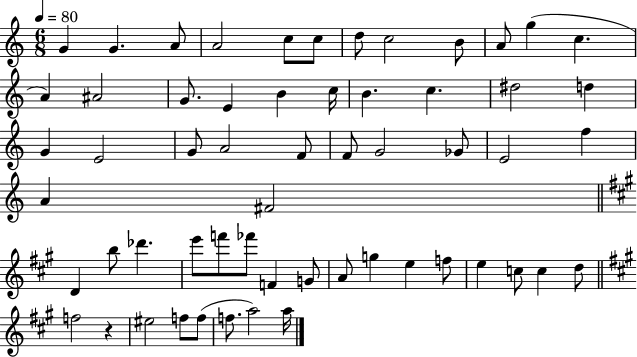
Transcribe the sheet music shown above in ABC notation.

X:1
T:
M:6/8
L:1/8
Q:1/4=80
K:C
G2 G3 A | A4 c c | d c4 B | A (g2 c3 |
A2) ^A4 | G3/2 E2 B2 c/2 | B3 c3 | ^d4 =d2 |
G2 E4 | G A4 F | F G4 _G | E4 f2 |
A2 ^F4 ||
K:A
D2 b _d'3 | e' =f' _f' =F2 =G | A =g2 e2 =f | e2 =c =c2 d ||
K:A
=f4 z2 | ^e4 =f (=f | =f3/2 a4) a/2 |]